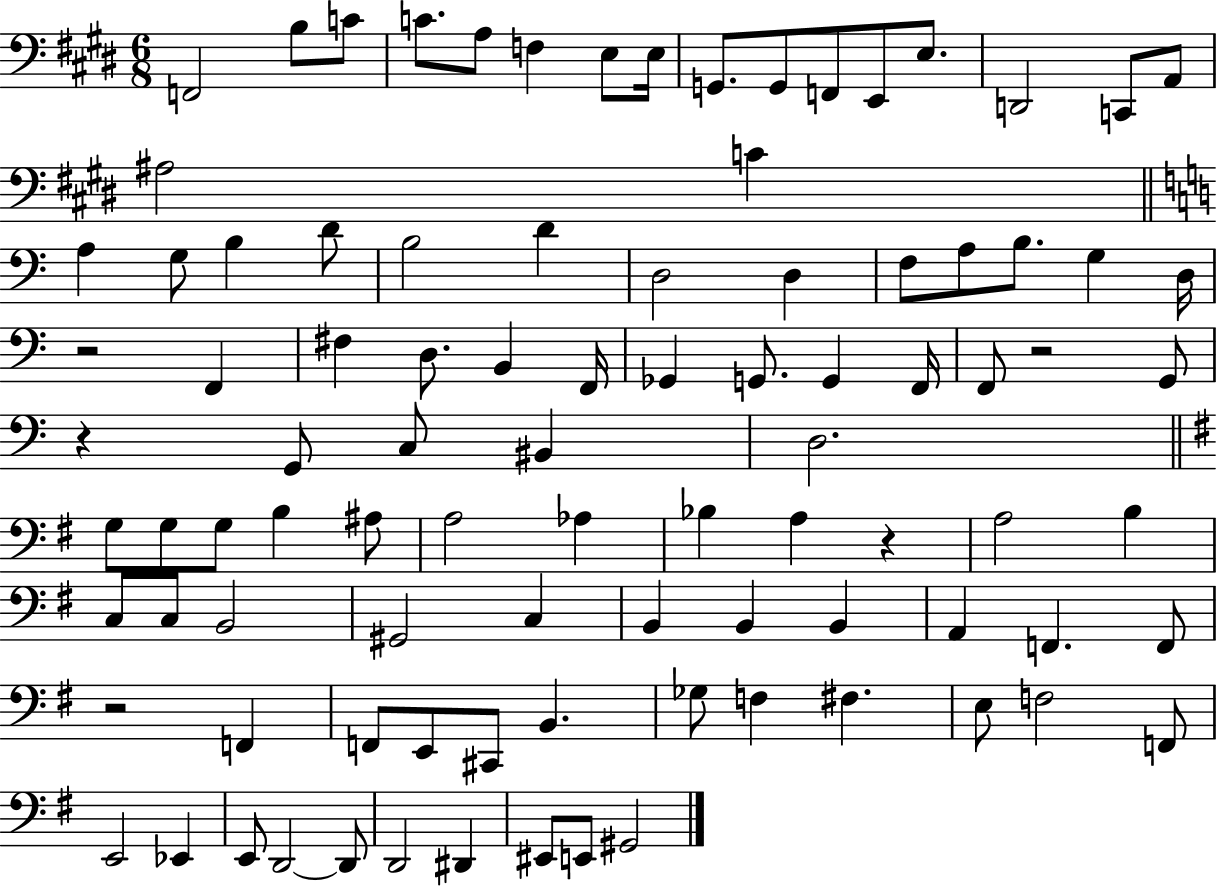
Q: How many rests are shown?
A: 5